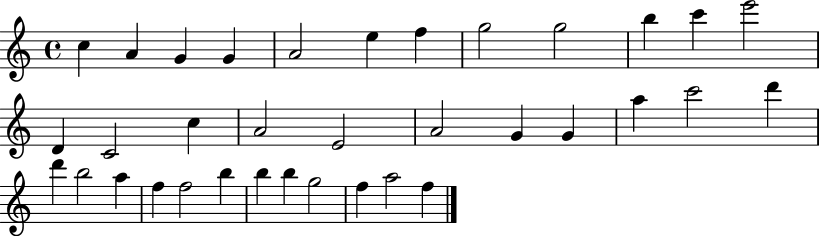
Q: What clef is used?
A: treble